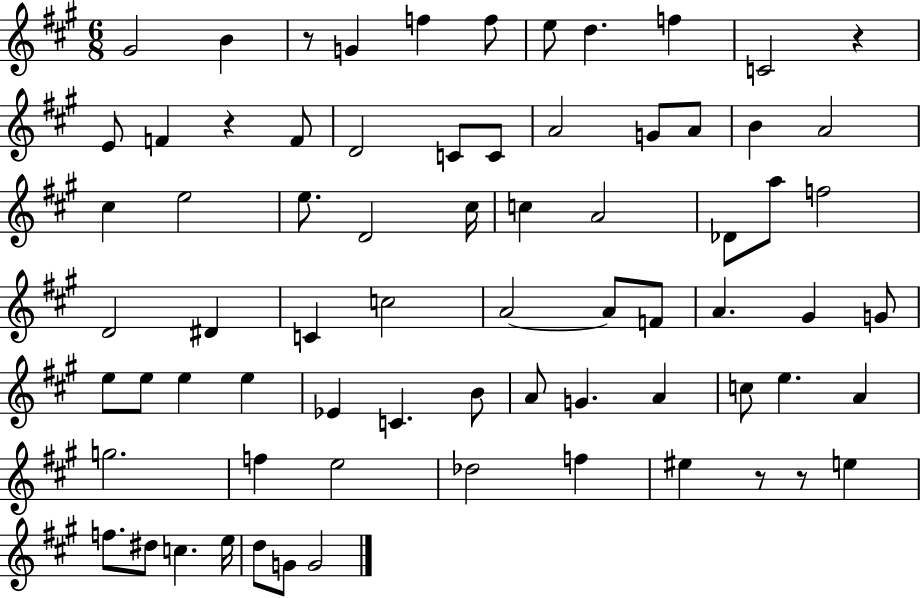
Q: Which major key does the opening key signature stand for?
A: A major